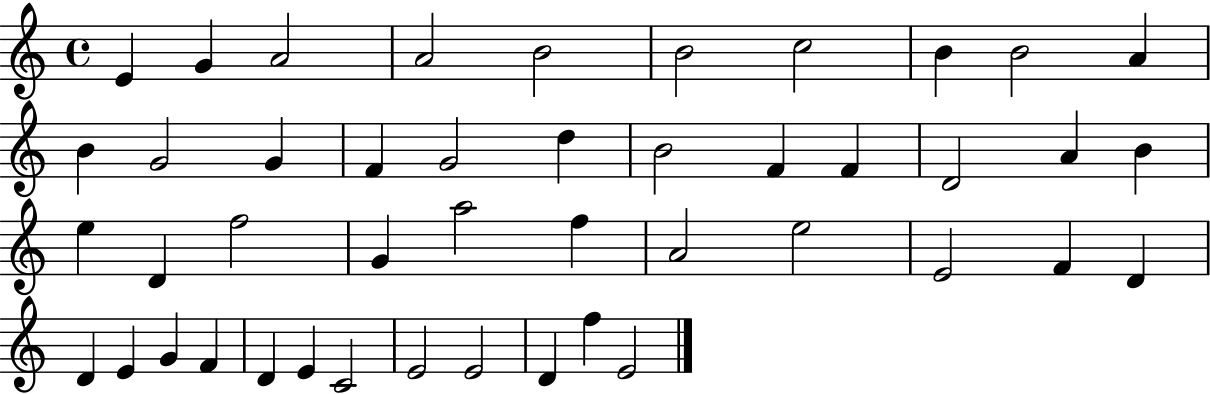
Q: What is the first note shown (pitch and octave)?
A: E4